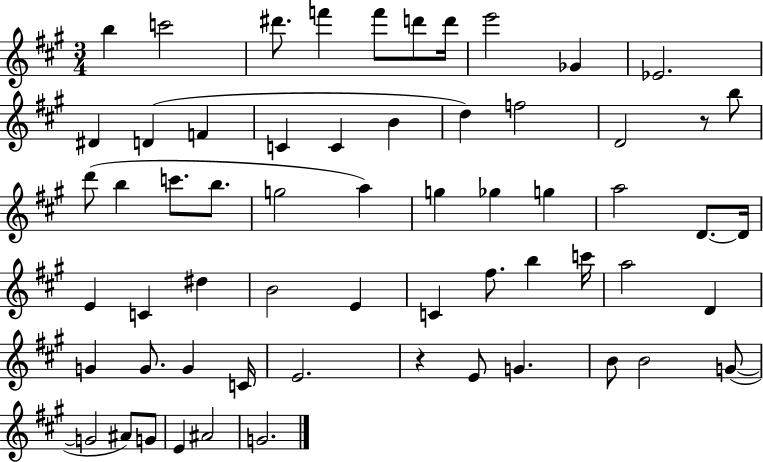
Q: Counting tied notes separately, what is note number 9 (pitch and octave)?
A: Gb4